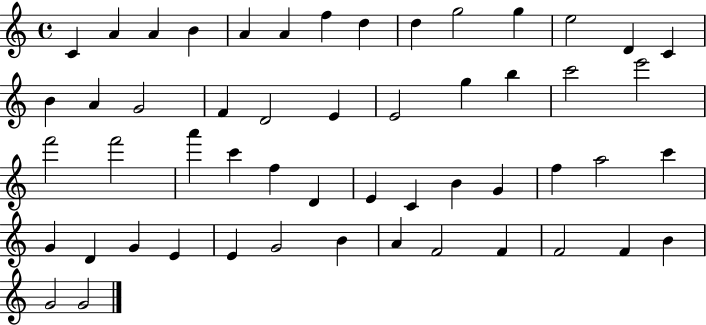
X:1
T:
M:C
L:1/8
K:C
C2 A2 A2 B2 | A2 A2 f2 d2 | d2 g4 g2 | e4 D2 C2 |
B2 A2 G4 | F2 D4 E2 | E4 g2 b2 | c'4 e'4 |
f'4 f'4 | a'2 c'2 f2 D2 | E2 C2 B2 G2 | f2 a4 c'2 |
G2 D2 G2 E2 | E2 G4 B2 | A2 F4 F2 | F4 F2 B2 |
G4 G4 |]